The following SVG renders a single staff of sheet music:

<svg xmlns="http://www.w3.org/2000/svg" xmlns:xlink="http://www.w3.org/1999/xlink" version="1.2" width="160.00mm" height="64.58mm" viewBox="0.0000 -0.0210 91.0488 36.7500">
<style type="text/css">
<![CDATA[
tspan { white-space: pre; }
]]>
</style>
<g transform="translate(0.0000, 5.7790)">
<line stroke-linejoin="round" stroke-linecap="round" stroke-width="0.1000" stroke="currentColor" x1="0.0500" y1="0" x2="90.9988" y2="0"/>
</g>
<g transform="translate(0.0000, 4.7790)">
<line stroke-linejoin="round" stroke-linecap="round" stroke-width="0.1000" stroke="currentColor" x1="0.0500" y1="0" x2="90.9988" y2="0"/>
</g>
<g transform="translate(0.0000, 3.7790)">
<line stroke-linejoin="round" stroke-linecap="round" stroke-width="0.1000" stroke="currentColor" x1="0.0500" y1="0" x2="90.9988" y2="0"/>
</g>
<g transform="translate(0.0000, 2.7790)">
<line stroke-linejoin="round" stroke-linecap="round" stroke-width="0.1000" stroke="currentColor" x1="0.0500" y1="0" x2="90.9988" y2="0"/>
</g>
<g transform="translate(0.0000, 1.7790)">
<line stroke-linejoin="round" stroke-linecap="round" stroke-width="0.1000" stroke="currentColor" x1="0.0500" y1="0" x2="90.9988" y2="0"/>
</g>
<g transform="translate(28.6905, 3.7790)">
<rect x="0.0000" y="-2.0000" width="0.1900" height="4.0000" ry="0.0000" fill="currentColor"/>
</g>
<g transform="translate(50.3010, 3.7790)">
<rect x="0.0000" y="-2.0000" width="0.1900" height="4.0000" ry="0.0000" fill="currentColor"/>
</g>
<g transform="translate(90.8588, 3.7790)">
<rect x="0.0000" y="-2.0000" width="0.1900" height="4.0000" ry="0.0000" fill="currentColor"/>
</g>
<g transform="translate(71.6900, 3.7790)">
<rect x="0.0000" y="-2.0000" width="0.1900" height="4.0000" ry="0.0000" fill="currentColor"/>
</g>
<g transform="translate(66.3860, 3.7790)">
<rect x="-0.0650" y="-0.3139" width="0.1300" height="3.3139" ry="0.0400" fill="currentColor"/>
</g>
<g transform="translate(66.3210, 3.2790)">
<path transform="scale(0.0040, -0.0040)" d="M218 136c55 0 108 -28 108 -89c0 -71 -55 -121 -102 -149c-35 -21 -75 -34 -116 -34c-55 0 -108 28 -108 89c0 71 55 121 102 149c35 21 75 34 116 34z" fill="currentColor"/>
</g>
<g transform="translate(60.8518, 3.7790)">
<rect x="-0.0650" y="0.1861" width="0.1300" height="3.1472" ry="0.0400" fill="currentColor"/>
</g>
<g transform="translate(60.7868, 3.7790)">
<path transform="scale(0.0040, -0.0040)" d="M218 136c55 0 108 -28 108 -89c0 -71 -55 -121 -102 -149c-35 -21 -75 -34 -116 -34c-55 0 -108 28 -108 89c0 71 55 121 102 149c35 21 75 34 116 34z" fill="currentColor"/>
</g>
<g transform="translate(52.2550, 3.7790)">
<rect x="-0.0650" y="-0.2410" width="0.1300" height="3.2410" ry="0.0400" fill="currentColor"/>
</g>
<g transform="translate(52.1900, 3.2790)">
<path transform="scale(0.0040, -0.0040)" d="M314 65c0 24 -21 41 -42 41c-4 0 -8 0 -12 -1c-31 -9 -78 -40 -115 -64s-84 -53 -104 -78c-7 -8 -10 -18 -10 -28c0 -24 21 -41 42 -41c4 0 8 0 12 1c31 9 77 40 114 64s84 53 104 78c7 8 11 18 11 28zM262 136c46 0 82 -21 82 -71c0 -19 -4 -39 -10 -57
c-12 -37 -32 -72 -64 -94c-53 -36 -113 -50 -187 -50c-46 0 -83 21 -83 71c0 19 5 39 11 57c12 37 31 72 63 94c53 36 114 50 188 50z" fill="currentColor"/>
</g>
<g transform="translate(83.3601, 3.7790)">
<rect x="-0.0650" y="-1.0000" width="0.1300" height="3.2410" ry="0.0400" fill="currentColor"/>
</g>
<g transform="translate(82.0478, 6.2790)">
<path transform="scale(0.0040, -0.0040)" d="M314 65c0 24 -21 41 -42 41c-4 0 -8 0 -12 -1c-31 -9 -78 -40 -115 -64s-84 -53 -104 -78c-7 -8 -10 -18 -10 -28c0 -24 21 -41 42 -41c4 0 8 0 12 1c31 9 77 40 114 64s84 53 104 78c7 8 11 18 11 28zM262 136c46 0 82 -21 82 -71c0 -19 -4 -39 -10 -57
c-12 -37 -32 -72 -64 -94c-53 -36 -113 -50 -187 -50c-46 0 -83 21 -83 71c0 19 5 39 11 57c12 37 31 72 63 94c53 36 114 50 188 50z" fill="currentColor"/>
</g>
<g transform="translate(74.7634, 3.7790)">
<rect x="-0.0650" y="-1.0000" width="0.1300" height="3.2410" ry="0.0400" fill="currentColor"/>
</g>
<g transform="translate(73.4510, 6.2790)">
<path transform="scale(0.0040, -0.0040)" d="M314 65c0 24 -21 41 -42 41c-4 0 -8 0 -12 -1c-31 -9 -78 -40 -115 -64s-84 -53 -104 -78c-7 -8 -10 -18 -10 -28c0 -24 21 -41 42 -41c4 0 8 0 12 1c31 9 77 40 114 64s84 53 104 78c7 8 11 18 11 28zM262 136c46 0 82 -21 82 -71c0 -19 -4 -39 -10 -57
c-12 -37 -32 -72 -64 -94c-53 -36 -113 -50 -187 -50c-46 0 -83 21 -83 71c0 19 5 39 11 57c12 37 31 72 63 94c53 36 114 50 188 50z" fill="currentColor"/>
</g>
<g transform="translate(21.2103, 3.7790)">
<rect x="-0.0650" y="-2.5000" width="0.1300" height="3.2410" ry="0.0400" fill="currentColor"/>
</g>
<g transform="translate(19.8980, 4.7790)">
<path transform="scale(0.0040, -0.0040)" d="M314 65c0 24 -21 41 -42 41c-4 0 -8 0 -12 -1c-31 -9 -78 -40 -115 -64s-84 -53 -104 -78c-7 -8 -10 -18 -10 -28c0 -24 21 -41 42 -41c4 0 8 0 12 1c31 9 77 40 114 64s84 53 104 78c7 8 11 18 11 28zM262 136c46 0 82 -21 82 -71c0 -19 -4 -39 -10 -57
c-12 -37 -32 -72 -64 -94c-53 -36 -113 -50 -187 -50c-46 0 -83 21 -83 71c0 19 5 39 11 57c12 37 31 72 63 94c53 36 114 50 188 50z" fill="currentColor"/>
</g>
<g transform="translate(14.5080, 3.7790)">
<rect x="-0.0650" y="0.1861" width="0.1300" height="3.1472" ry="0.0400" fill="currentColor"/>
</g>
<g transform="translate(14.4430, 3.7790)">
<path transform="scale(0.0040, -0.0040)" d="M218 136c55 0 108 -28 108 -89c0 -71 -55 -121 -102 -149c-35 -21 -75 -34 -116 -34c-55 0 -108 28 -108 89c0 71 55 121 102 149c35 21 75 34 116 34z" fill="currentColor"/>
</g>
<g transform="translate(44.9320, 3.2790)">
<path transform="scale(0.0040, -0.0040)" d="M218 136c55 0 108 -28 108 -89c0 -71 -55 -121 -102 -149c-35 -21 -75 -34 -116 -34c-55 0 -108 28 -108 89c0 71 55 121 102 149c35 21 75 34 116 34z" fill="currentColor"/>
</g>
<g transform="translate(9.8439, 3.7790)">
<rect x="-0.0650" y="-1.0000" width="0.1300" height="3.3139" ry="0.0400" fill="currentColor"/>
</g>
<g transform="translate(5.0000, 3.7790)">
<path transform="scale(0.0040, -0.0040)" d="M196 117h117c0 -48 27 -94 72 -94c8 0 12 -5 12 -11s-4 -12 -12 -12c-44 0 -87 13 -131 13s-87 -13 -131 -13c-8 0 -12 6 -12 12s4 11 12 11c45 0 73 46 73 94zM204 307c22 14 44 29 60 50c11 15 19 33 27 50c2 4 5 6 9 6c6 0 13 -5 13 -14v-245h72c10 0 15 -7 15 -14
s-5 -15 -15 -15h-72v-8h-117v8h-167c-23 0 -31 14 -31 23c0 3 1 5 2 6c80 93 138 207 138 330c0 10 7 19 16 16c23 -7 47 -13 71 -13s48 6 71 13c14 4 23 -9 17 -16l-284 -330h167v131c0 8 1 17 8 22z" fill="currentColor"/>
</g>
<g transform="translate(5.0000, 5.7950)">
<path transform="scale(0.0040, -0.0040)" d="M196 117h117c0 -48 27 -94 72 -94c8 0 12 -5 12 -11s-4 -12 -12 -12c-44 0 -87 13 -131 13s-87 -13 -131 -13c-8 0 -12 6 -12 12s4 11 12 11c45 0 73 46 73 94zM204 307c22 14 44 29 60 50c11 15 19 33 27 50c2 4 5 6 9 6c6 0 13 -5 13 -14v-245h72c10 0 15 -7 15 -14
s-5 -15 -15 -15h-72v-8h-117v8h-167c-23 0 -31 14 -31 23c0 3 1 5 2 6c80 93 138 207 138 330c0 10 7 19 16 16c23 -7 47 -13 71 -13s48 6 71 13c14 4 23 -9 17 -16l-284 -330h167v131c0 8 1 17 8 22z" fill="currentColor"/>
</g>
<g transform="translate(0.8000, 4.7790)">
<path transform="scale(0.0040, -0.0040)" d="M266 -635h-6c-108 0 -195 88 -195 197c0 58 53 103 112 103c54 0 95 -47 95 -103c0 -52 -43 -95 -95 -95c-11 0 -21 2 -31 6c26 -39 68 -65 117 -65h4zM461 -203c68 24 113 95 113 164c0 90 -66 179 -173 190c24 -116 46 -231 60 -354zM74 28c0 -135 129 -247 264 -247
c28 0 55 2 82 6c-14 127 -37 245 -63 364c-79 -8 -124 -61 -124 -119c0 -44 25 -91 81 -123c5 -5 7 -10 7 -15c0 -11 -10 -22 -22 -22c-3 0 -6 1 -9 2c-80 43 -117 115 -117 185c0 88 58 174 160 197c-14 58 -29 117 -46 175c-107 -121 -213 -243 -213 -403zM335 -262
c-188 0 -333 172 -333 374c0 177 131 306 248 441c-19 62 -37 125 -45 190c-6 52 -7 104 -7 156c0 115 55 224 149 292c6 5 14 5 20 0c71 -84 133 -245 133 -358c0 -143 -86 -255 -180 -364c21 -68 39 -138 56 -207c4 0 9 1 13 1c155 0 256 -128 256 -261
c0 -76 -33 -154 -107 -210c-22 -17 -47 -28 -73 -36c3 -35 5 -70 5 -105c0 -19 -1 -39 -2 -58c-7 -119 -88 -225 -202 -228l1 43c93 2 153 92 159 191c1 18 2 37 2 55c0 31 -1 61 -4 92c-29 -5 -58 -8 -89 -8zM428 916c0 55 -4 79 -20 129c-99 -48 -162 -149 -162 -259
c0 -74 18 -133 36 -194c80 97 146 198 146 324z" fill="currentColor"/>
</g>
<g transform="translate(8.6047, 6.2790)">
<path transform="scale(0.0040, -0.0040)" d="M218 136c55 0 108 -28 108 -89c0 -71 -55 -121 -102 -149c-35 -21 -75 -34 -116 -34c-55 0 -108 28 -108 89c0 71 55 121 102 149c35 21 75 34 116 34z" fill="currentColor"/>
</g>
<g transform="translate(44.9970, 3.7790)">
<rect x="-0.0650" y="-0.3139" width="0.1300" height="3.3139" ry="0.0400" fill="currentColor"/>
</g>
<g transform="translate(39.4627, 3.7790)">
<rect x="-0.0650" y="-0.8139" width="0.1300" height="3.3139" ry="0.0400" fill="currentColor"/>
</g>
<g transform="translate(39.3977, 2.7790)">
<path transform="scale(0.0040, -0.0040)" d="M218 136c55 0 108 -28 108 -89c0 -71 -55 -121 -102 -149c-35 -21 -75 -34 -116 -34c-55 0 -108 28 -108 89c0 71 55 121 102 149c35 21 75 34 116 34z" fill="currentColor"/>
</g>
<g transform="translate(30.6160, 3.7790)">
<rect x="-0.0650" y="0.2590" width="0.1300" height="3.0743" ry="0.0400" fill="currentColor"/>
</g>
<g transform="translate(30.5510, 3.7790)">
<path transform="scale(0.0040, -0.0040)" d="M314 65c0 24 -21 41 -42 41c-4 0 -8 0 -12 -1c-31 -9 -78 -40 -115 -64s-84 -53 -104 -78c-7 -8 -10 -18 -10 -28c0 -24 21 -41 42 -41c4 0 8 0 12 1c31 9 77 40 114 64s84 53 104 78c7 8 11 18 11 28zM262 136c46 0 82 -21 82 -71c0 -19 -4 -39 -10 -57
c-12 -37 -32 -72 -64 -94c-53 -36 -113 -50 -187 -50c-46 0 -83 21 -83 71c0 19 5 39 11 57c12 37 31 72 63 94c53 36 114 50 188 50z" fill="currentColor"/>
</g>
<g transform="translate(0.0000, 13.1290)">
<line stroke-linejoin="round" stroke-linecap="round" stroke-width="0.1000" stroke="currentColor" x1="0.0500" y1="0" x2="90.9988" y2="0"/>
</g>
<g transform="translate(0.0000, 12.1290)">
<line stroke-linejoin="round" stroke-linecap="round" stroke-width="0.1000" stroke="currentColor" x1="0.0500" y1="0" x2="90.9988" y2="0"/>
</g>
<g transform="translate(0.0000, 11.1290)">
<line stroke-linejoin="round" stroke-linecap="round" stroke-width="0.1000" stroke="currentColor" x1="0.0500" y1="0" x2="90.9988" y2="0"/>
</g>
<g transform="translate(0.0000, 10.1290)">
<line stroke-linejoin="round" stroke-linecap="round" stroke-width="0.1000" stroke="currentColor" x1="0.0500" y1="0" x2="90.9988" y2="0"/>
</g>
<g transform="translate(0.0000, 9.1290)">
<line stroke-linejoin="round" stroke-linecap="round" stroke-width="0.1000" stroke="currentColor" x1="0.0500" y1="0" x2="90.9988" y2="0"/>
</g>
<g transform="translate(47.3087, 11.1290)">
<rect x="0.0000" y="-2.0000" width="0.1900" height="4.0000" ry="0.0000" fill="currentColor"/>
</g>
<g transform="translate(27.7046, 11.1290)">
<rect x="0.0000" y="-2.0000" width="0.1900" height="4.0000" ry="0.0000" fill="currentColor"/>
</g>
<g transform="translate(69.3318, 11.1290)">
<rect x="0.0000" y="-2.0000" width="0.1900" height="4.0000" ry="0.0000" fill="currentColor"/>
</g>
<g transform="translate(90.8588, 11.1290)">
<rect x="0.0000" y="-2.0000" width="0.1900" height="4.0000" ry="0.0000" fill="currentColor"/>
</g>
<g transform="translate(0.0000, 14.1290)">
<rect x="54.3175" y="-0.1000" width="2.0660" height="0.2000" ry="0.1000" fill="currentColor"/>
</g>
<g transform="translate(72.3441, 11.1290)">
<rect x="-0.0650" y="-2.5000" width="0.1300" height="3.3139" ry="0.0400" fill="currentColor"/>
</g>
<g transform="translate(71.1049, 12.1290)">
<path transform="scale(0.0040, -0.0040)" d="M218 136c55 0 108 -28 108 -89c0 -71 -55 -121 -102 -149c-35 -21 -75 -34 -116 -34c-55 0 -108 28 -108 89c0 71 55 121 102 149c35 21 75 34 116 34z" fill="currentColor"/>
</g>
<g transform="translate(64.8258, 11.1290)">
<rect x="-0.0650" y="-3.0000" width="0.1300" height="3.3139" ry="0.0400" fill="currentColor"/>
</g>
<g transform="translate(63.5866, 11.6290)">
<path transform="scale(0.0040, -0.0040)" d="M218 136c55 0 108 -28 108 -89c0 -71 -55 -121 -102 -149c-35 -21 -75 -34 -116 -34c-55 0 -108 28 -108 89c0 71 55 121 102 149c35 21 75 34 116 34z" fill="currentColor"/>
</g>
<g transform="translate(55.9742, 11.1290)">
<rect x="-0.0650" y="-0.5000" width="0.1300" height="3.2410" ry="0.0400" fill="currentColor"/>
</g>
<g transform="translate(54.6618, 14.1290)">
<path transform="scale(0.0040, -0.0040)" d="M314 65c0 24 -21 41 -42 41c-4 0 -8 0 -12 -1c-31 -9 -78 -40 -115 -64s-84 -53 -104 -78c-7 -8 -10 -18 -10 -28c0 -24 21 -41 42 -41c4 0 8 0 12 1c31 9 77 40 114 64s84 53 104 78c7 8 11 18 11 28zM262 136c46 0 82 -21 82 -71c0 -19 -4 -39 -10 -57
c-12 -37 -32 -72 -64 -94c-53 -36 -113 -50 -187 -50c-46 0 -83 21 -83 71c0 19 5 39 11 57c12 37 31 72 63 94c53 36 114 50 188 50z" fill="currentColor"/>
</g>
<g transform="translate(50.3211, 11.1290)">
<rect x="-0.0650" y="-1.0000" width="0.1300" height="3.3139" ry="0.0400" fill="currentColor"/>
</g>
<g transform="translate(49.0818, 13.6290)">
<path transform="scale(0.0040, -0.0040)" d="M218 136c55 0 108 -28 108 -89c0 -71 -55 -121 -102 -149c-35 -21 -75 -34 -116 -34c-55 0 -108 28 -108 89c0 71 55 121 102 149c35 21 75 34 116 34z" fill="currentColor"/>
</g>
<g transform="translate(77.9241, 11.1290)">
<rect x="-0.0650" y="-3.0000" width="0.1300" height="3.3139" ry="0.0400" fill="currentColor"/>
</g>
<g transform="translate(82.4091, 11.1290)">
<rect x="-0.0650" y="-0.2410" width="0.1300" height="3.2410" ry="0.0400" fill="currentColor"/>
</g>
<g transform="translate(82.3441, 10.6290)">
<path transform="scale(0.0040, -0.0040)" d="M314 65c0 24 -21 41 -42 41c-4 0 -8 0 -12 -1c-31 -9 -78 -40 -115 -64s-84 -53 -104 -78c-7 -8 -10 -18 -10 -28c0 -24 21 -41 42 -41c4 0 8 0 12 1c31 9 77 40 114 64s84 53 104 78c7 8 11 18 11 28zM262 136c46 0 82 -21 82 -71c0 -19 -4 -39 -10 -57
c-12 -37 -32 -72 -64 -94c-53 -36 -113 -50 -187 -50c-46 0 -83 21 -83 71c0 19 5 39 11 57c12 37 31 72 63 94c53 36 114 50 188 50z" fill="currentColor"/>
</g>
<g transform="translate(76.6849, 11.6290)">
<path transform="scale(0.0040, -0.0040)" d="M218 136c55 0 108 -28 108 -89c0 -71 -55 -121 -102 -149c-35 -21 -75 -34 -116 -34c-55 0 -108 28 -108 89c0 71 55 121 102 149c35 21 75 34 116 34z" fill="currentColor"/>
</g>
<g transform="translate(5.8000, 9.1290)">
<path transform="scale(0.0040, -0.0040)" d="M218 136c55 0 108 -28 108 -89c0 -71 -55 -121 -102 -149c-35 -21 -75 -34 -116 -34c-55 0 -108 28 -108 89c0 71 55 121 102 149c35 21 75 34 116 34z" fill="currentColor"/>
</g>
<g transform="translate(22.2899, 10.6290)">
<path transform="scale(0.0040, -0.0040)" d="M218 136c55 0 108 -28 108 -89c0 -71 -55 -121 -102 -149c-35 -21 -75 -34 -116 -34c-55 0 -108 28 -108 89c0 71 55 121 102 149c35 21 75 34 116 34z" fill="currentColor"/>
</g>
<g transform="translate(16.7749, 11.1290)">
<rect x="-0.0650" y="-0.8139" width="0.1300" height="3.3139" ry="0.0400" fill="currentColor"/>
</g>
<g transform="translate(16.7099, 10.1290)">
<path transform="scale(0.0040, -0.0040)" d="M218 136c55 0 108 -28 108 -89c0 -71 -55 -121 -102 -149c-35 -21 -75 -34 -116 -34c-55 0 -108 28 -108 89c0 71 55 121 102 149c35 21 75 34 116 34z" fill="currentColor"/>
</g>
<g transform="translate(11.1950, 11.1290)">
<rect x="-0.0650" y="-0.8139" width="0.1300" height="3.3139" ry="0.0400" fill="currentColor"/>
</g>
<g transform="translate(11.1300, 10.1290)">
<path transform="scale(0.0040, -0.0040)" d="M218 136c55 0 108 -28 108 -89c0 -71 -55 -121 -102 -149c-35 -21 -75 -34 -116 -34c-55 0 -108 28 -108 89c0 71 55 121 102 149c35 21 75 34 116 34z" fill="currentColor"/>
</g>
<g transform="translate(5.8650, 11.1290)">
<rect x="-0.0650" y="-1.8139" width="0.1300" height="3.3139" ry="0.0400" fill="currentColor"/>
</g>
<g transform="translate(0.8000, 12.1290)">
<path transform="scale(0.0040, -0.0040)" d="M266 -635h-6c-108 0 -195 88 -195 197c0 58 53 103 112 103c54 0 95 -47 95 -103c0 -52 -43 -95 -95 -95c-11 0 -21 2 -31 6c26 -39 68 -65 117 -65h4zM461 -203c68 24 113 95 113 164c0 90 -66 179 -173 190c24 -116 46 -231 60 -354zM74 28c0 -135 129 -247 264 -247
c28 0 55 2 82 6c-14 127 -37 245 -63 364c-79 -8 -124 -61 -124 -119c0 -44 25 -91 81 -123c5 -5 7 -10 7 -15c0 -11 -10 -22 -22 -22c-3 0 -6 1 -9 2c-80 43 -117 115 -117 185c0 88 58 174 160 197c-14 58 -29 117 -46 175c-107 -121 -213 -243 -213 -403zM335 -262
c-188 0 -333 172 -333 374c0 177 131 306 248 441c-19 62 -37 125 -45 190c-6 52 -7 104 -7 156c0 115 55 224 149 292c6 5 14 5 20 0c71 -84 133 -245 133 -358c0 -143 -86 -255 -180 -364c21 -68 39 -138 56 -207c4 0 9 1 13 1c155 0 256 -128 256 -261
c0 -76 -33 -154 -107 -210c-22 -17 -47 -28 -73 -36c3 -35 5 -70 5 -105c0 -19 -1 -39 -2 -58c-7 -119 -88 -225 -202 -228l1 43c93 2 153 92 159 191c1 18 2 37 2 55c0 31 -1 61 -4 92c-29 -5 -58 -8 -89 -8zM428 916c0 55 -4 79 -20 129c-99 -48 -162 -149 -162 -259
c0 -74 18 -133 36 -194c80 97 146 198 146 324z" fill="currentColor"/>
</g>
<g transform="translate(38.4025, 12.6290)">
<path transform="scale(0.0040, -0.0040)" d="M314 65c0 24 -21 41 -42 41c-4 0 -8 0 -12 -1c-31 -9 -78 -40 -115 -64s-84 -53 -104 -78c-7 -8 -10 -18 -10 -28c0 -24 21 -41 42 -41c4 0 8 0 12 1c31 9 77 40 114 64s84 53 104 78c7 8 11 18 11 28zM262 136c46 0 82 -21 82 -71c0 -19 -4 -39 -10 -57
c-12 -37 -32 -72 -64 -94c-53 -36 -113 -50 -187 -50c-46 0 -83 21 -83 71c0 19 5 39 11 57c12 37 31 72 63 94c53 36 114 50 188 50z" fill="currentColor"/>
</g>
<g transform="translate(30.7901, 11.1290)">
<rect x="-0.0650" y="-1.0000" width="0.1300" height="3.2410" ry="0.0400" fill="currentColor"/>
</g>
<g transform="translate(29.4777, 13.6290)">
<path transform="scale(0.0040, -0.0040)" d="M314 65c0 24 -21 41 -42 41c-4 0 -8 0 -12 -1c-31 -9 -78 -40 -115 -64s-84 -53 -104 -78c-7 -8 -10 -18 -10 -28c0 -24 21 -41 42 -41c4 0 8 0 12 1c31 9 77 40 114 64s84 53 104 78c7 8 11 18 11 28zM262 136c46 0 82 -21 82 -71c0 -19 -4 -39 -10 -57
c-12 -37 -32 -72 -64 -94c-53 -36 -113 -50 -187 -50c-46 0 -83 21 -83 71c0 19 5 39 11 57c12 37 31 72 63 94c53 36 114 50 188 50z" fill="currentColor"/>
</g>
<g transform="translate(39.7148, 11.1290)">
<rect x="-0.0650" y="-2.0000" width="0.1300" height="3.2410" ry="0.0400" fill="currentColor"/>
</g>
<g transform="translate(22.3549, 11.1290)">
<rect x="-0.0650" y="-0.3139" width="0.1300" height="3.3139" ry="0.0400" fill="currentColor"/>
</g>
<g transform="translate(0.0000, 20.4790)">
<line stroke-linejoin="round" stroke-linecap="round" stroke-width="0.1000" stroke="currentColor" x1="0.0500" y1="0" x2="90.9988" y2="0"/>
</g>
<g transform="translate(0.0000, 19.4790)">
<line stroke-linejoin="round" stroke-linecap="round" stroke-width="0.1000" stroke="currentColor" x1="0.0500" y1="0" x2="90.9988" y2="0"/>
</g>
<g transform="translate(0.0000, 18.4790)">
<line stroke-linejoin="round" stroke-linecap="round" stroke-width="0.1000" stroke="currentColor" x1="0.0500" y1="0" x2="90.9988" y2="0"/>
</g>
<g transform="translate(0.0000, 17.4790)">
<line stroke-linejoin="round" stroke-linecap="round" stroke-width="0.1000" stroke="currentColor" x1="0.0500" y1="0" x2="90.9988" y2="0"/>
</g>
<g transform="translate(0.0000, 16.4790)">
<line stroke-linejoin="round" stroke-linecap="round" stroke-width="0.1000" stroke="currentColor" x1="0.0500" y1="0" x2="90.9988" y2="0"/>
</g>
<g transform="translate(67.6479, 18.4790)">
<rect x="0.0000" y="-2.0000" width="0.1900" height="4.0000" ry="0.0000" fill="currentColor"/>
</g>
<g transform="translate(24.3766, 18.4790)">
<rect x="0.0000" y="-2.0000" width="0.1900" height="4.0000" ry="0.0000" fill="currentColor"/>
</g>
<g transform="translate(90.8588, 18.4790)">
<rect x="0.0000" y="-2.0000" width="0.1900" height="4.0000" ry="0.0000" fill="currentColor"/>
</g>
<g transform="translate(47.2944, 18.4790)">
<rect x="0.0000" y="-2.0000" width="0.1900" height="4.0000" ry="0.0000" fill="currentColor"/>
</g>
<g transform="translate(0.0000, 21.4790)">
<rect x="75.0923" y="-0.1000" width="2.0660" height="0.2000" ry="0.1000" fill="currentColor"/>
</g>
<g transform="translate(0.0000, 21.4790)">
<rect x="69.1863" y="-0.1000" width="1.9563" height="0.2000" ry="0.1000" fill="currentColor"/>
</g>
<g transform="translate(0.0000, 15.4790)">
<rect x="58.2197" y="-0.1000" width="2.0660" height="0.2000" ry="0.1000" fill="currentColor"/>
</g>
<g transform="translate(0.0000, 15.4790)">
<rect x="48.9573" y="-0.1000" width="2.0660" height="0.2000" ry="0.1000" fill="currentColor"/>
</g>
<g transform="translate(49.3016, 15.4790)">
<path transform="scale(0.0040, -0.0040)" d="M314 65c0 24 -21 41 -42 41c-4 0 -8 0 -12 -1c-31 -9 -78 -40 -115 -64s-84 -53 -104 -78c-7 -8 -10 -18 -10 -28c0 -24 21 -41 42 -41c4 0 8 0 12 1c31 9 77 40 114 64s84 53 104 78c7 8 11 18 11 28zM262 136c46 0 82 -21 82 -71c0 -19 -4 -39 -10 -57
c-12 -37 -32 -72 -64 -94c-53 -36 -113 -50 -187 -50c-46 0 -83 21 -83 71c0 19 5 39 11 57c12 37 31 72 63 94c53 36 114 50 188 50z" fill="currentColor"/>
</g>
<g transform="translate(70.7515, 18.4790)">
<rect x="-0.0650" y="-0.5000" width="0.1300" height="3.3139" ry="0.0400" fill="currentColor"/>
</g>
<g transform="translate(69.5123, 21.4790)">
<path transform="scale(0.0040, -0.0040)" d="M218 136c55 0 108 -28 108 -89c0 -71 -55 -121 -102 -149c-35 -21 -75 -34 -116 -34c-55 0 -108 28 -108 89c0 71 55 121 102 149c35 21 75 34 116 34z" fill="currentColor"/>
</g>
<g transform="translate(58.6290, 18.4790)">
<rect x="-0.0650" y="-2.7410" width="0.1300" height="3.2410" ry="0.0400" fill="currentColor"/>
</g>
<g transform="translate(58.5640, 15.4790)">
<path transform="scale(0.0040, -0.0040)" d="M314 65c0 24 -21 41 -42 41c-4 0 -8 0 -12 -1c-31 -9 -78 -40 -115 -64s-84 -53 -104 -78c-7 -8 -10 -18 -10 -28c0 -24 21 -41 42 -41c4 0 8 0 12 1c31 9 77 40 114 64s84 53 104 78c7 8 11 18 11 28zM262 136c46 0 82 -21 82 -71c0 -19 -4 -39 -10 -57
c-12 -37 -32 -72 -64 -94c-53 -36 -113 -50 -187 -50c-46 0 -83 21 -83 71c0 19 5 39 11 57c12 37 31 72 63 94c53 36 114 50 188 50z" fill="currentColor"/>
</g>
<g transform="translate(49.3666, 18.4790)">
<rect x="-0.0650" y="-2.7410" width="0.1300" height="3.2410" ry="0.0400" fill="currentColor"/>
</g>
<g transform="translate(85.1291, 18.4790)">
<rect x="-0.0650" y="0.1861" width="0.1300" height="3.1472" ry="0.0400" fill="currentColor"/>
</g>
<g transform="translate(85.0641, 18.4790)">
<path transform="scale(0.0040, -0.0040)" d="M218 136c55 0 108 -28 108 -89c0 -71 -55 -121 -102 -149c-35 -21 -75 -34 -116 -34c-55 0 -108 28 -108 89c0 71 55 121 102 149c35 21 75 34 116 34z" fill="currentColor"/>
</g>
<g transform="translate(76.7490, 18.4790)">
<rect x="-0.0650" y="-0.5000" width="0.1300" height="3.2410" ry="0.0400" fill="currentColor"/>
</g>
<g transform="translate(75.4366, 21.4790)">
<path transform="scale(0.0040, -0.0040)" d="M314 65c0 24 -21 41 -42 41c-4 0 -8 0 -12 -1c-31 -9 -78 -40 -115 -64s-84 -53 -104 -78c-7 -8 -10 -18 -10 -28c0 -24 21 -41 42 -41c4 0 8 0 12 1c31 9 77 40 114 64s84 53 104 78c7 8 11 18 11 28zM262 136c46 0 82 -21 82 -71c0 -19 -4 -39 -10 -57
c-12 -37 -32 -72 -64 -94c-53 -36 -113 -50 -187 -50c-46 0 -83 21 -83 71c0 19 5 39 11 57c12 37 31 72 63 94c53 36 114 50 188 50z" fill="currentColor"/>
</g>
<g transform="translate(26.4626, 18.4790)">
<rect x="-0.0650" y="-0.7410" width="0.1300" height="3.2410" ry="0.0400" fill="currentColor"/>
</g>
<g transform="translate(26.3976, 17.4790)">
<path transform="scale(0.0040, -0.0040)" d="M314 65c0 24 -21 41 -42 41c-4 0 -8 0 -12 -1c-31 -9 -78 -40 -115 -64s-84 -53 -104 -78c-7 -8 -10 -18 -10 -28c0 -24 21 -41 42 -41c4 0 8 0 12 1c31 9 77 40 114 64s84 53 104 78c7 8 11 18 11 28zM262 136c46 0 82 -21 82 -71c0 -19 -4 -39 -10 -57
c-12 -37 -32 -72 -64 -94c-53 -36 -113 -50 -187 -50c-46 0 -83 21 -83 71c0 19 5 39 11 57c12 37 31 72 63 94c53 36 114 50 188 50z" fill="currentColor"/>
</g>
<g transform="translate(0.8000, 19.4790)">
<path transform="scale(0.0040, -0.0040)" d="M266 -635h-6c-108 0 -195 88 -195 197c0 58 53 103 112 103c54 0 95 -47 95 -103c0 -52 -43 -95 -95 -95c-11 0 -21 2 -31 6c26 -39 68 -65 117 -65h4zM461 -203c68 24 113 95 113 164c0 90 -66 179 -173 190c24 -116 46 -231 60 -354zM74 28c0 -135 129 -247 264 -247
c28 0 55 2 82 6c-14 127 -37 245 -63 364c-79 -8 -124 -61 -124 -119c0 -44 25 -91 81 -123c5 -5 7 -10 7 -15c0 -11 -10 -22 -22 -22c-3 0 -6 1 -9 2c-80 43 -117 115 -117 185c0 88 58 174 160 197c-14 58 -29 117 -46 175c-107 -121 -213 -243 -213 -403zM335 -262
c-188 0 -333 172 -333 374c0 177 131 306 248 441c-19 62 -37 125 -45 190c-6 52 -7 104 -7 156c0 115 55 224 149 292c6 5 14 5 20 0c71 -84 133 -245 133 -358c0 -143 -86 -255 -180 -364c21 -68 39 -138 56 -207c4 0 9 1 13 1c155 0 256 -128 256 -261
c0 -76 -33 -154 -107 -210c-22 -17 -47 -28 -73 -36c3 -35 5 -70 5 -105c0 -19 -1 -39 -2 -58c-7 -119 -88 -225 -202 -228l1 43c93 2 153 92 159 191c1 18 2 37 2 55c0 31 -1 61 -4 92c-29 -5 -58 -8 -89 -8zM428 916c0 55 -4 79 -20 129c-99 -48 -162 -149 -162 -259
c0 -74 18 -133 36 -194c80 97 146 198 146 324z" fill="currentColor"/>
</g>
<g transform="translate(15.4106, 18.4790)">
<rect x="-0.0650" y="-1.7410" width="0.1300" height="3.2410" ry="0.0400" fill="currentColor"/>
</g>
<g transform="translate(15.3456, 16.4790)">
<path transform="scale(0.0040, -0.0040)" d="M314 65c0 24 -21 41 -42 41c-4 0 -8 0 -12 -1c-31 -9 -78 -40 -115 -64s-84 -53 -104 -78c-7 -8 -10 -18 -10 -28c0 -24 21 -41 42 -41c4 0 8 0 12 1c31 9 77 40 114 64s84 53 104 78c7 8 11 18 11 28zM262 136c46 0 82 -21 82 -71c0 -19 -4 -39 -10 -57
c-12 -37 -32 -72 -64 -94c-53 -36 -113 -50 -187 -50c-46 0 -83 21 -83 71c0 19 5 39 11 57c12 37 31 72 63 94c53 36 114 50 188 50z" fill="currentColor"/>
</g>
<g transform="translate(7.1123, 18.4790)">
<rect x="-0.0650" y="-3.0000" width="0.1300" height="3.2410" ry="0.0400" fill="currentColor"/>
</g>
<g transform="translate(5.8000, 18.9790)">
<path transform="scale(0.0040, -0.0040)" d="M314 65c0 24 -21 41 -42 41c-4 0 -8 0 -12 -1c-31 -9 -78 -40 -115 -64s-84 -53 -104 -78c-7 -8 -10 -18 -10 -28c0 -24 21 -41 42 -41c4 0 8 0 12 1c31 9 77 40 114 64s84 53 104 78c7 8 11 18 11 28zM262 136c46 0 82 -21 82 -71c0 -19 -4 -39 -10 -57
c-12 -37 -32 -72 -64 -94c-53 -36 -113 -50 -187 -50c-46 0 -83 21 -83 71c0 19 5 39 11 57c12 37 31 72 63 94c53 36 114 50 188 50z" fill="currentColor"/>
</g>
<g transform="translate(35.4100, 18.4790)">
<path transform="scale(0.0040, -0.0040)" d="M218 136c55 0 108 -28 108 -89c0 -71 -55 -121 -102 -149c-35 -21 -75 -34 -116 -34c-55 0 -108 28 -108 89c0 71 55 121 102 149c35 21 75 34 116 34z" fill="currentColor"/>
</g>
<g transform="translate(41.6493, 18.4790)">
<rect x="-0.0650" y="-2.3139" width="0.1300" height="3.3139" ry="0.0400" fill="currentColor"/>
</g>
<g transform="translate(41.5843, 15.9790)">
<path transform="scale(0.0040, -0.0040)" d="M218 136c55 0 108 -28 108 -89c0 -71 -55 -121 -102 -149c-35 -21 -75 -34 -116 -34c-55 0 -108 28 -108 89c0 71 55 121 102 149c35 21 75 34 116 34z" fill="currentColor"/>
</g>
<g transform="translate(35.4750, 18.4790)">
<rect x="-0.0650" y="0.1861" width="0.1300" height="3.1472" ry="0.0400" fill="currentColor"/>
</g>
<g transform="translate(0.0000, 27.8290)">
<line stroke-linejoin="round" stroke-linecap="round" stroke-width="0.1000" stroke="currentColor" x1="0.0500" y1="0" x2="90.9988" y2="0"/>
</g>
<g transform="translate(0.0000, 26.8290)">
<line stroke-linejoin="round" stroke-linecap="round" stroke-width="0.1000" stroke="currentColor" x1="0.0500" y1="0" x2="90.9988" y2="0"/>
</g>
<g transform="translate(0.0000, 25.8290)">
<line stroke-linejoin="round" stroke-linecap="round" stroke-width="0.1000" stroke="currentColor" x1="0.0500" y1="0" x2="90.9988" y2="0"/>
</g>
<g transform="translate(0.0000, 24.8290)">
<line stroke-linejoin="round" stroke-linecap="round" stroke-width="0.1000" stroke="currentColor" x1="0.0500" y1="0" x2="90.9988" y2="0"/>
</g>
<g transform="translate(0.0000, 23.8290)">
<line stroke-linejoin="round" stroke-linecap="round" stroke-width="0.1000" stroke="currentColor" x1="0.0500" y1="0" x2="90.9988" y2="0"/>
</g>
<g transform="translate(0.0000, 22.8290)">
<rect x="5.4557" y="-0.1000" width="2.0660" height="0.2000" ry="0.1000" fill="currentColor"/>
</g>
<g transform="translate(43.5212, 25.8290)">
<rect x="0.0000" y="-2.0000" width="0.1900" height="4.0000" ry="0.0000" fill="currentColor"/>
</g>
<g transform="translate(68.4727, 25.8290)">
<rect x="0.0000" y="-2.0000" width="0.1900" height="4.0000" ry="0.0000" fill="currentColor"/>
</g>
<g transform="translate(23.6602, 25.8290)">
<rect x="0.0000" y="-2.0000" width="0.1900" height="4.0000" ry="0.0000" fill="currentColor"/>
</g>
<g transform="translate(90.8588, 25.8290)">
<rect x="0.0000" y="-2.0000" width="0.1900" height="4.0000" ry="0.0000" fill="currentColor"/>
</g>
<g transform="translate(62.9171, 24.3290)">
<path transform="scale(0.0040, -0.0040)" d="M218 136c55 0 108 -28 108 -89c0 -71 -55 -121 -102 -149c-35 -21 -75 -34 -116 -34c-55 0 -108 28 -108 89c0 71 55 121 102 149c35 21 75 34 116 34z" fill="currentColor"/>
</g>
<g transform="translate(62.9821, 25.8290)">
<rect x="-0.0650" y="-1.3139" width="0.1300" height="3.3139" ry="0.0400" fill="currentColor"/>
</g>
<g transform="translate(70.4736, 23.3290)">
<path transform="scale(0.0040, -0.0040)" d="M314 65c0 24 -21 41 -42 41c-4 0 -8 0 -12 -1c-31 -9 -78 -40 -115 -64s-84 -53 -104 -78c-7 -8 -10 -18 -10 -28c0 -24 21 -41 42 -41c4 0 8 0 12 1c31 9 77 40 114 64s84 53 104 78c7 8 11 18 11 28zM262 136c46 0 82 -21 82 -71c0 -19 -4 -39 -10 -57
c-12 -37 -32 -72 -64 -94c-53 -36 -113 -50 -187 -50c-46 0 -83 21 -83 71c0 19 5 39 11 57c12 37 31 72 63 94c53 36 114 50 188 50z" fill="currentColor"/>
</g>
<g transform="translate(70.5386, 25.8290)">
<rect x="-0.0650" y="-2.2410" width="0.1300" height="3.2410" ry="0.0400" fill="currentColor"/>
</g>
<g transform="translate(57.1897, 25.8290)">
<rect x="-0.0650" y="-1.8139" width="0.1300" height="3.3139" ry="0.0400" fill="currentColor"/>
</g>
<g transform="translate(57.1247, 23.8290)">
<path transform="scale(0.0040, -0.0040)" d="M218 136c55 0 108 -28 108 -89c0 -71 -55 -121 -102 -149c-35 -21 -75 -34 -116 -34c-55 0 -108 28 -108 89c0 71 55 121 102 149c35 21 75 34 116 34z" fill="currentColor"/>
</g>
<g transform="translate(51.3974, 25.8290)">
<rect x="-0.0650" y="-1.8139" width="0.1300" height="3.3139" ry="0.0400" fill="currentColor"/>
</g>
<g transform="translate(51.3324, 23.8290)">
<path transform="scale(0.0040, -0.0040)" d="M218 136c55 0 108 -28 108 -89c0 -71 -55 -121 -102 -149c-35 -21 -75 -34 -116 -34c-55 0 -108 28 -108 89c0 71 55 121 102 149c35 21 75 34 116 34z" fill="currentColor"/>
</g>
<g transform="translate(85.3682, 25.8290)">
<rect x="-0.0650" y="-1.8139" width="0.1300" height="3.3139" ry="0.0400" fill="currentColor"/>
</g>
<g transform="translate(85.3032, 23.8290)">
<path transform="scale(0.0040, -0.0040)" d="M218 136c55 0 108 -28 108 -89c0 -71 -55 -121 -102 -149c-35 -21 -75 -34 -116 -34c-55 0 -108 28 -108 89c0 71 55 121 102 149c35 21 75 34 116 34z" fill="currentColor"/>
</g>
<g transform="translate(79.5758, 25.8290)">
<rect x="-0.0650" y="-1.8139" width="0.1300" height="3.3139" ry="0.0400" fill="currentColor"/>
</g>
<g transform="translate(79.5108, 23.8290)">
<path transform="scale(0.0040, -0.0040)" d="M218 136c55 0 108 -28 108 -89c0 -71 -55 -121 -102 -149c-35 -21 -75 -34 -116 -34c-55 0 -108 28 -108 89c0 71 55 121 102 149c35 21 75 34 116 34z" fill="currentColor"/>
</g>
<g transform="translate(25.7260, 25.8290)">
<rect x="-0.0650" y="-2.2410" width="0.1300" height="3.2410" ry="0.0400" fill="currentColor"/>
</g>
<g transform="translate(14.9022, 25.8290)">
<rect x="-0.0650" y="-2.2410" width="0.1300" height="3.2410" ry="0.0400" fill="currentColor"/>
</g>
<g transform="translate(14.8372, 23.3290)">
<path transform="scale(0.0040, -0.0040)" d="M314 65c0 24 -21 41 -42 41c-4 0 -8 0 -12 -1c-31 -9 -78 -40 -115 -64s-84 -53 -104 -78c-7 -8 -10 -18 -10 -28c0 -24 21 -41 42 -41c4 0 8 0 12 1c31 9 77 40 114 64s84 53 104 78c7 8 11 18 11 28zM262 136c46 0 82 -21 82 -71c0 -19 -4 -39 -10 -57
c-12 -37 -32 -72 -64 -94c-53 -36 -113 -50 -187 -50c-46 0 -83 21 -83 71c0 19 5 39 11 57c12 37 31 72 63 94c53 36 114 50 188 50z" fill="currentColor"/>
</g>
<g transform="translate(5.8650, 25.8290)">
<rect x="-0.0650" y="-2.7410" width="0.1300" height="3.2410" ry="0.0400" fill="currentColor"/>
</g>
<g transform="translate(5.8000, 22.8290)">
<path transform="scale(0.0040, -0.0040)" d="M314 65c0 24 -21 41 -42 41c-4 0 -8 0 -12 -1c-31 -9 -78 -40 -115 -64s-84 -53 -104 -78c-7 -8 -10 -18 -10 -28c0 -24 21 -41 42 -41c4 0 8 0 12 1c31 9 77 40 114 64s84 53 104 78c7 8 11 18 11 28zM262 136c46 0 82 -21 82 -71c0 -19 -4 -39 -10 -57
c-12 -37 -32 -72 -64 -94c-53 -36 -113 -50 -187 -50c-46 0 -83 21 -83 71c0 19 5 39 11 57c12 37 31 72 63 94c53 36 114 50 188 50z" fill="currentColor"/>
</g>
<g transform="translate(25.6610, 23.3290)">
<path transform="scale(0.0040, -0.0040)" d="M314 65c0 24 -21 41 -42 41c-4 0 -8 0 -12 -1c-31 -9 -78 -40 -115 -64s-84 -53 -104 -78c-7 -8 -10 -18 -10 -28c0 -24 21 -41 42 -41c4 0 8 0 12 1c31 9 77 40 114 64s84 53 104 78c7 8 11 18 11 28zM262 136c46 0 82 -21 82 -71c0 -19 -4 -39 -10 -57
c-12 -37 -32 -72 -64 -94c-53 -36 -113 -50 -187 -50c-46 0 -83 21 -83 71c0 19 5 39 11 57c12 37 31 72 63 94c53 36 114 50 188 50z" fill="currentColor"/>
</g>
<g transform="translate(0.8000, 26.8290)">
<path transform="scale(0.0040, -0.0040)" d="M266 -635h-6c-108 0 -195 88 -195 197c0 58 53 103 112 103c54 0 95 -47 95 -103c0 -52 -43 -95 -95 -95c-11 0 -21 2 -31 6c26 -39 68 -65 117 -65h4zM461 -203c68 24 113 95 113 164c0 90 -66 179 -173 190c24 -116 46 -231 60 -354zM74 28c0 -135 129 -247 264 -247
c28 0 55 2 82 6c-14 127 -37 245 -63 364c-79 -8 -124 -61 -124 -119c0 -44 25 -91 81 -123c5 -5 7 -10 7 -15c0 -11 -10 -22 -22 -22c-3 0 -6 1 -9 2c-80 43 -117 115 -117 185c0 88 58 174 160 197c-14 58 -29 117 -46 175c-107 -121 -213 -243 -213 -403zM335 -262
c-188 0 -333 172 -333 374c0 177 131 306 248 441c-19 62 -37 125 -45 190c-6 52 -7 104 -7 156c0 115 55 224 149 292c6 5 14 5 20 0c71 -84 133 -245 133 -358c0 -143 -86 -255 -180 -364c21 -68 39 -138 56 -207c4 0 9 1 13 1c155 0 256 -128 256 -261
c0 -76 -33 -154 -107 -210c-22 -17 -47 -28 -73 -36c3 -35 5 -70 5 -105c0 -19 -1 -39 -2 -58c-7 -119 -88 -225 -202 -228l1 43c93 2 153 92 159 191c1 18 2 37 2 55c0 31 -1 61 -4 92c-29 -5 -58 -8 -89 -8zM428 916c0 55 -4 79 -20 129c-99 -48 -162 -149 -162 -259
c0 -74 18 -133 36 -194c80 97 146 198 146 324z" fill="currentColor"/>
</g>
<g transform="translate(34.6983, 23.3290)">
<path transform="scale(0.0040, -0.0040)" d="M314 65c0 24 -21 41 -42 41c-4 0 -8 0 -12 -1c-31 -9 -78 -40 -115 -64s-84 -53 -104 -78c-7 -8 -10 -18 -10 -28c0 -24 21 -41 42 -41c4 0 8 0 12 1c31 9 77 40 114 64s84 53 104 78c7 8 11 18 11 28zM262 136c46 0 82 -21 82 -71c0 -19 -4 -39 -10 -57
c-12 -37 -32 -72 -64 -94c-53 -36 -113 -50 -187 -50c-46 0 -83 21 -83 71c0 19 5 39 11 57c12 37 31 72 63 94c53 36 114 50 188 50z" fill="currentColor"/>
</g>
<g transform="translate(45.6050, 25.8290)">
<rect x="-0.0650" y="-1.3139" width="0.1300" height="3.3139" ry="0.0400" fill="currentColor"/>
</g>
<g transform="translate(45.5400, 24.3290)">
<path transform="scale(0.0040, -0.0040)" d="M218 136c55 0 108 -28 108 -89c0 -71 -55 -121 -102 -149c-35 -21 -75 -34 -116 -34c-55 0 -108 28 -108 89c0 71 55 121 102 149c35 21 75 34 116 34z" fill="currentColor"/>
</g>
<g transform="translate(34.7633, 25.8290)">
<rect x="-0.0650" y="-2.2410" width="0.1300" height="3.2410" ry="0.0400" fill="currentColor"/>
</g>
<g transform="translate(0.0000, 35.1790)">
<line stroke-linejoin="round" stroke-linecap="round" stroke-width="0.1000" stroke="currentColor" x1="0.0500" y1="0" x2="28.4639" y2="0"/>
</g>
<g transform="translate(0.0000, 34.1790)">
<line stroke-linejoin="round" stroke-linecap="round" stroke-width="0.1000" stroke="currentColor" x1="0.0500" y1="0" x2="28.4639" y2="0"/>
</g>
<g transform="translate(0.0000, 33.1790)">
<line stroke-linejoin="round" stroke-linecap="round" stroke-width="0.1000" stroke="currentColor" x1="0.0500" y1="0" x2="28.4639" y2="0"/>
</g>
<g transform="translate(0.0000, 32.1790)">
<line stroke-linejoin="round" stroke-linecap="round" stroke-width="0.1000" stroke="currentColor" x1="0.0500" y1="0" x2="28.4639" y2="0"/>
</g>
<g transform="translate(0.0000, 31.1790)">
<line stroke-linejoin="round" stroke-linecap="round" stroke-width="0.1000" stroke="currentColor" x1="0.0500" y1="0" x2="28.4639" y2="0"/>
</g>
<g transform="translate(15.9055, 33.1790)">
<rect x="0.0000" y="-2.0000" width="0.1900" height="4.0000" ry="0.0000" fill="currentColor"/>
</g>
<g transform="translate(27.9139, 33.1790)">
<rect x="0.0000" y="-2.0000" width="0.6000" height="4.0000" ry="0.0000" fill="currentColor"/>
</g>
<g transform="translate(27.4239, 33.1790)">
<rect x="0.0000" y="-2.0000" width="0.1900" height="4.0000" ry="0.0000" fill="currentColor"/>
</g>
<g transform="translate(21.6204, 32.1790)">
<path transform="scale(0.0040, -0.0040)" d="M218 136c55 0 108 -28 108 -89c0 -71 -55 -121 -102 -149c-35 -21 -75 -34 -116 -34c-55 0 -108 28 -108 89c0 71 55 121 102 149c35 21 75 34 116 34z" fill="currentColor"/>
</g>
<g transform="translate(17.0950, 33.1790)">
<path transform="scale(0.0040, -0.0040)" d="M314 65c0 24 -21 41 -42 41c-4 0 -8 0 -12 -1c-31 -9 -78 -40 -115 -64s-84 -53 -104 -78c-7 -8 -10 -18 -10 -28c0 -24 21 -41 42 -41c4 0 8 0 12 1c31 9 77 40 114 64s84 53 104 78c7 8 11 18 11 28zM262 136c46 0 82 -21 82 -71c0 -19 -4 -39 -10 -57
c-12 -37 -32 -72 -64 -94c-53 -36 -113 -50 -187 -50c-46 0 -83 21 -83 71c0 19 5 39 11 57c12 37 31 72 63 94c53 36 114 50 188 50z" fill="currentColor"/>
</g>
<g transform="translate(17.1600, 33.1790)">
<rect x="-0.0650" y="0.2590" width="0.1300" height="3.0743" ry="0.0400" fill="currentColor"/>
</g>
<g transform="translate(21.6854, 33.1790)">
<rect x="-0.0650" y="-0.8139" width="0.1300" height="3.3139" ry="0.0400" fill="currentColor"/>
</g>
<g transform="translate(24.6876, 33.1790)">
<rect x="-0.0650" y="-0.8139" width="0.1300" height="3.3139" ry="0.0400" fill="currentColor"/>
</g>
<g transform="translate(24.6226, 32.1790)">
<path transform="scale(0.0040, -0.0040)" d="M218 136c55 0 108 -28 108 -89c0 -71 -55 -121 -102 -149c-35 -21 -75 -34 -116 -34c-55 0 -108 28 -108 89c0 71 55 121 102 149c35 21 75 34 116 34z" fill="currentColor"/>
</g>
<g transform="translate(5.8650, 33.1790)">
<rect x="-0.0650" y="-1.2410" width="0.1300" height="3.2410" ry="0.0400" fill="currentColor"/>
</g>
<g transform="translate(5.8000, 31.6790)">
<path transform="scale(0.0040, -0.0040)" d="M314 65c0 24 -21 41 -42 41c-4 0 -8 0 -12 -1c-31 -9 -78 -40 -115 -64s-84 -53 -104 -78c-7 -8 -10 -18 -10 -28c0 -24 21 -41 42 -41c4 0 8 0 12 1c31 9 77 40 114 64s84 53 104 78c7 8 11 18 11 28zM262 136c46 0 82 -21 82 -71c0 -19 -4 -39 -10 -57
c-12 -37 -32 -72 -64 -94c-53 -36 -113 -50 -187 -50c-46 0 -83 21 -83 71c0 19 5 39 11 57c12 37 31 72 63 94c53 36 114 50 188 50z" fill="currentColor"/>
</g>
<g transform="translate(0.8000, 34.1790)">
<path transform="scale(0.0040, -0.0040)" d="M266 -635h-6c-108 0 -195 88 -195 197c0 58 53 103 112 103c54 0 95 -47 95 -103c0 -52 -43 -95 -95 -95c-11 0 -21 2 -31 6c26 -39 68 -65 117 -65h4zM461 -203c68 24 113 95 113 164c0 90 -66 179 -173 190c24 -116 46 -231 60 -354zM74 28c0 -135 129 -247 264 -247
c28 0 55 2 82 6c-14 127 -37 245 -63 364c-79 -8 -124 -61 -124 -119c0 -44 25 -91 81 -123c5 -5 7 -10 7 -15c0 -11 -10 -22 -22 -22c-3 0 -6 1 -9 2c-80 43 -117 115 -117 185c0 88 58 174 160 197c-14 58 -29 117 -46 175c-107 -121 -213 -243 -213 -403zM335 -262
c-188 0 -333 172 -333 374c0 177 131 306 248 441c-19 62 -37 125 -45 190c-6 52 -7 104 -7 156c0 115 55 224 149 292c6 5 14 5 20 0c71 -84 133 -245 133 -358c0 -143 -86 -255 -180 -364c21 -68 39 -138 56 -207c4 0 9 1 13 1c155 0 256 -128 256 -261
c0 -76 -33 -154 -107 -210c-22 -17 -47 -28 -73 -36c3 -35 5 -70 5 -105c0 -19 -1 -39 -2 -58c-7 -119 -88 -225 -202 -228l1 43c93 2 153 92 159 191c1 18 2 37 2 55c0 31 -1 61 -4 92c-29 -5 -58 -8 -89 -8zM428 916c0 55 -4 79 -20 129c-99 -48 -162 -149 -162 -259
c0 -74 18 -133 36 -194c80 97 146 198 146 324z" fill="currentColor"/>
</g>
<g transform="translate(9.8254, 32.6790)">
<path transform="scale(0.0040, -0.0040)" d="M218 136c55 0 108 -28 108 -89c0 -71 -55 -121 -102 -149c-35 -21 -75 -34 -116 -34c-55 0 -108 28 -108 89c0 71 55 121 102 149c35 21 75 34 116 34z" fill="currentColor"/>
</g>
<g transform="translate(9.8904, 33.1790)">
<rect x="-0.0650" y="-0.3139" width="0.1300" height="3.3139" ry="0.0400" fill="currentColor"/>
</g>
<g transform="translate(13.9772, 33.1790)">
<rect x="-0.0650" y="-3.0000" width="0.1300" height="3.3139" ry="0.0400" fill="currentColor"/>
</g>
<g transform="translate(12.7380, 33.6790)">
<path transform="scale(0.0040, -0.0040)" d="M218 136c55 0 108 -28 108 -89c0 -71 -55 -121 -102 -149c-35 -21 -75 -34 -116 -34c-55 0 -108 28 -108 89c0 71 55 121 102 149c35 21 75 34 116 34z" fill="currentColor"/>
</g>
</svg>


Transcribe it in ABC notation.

X:1
T:
M:4/4
L:1/8
K:C
D2 B2 G4 | B4 d2 c2 | c4 B2 c2 | D4 D4 |
f2 d2 d2 c2 | D4 F4 | D2 C4 A2 | G2 A2 c4 |
A4 f4 | d4 B2 g2 | a4 a4 | C2 C4 B2 |
a4 g4 | g4 g4 | e2 f2 f2 e2 | g4 f2 f2 |
e4 c2 A2 | B4 d2 d2 |]